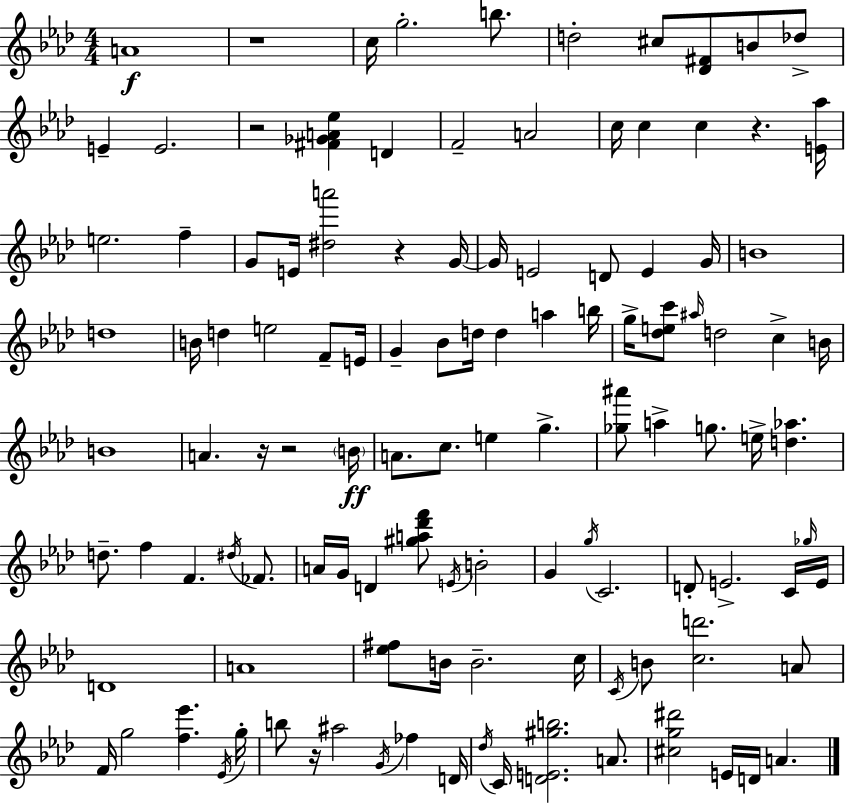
{
  \clef treble
  \numericTimeSignature
  \time 4/4
  \key f \minor
  a'1\f | r1 | c''16 g''2.-. b''8. | d''2-. cis''8 <des' fis'>8 b'8 des''8-> | \break e'4-- e'2. | r2 <fis' ges' a' ees''>4 d'4 | f'2-- a'2 | c''16 c''4 c''4 r4. <e' aes''>16 | \break e''2. f''4-- | g'8 e'16 <dis'' a'''>2 r4 g'16~ | g'16 e'2 d'8 e'4 g'16 | b'1 | \break d''1 | b'16 d''4 e''2 f'8-- e'16 | g'4-- bes'8 d''16 d''4 a''4 b''16 | g''16-> <des'' e'' c'''>8 \grace { ais''16 } d''2 c''4-> b'16 | \break b'1 | a'4. r16 r2 \parenthesize b'16\ff | a'8. c''8. e''4 g''4.-> | <ges'' ais'''>8 a''4-> g''8. e''16-> <d'' aes''>4. | \break d''8.-- f''4 f'4. \acciaccatura { dis''16 } fes'8. | a'16 g'16 d'4 <gis'' a'' des''' f'''>8 \acciaccatura { e'16 } b'2-. | g'4 \acciaccatura { g''16 } c'2. | d'8-. e'2.-> c'16 \grace { ges''16 } e'16 | \break d'1 | a'1 | <ees'' fis''>8 b'16 b'2.-- c''16 | \acciaccatura { c'16 } b'8 <c'' d'''>2. a'8 | \break f'16 g''2 <f'' ees'''>4. \acciaccatura { ees'16 } g''16-. | b''8 r16 ais''2 \acciaccatura { g'16 } fes''4 d'16 | \acciaccatura { des''16 } c'16 <d' e' gis'' b''>2. a'8. | <cis'' g'' dis'''>2 e'16 d'16 a'4. | \break \bar "|."
}